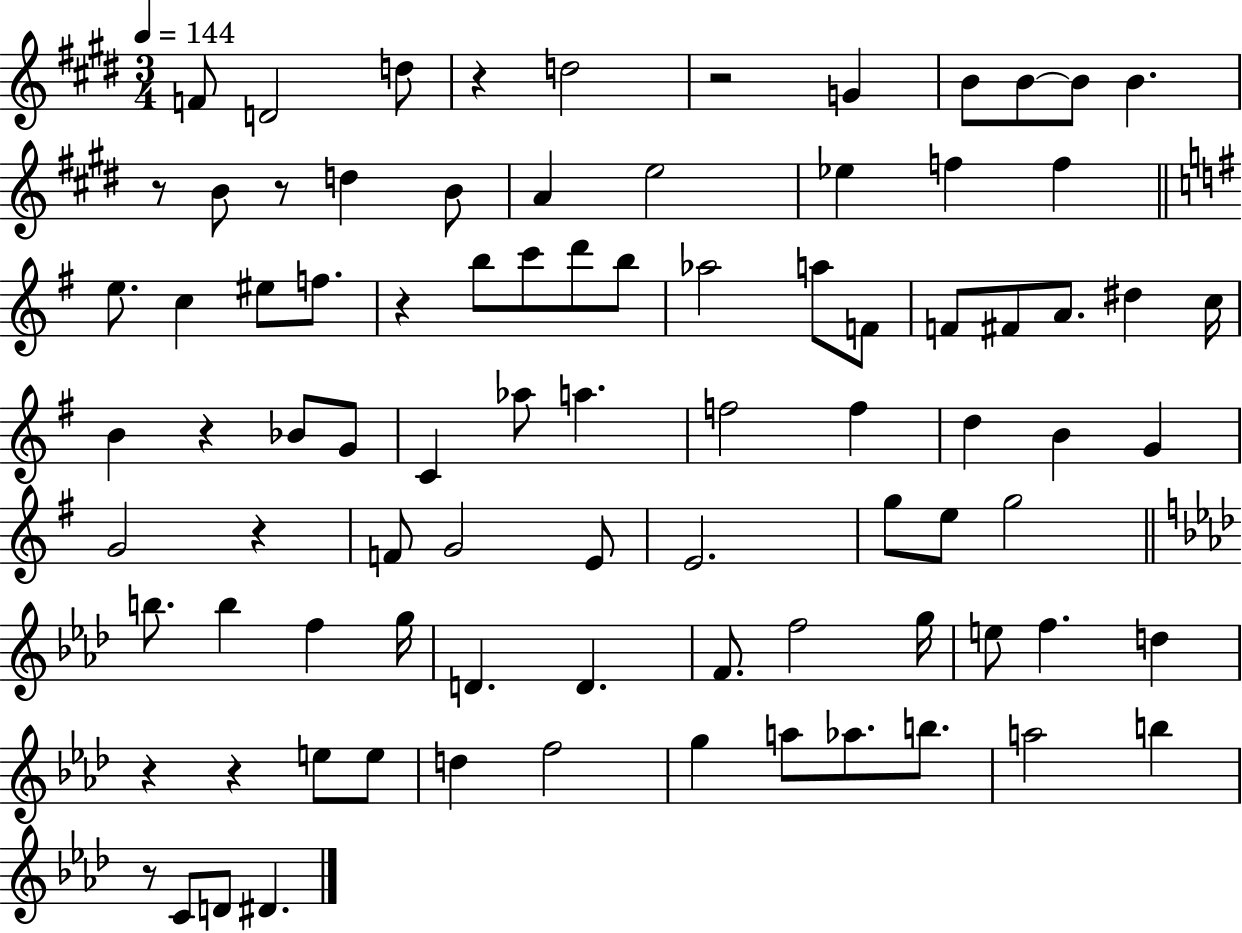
F4/e D4/h D5/e R/q D5/h R/h G4/q B4/e B4/e B4/e B4/q. R/e B4/e R/e D5/q B4/e A4/q E5/h Eb5/q F5/q F5/q E5/e. C5/q E#5/e F5/e. R/q B5/e C6/e D6/e B5/e Ab5/h A5/e F4/e F4/e F#4/e A4/e. D#5/q C5/s B4/q R/q Bb4/e G4/e C4/q Ab5/e A5/q. F5/h F5/q D5/q B4/q G4/q G4/h R/q F4/e G4/h E4/e E4/h. G5/e E5/e G5/h B5/e. B5/q F5/q G5/s D4/q. D4/q. F4/e. F5/h G5/s E5/e F5/q. D5/q R/q R/q E5/e E5/e D5/q F5/h G5/q A5/e Ab5/e. B5/e. A5/h B5/q R/e C4/e D4/e D#4/q.